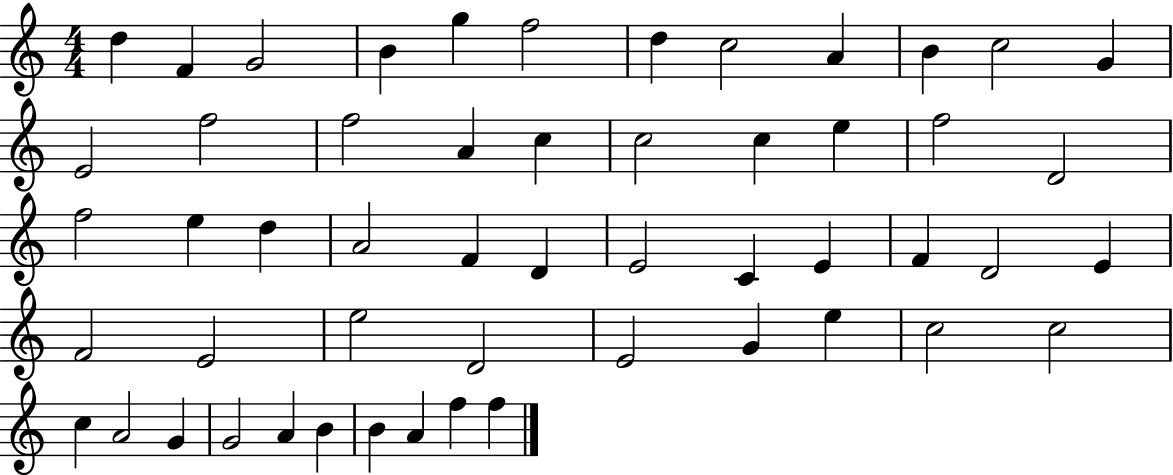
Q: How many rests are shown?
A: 0